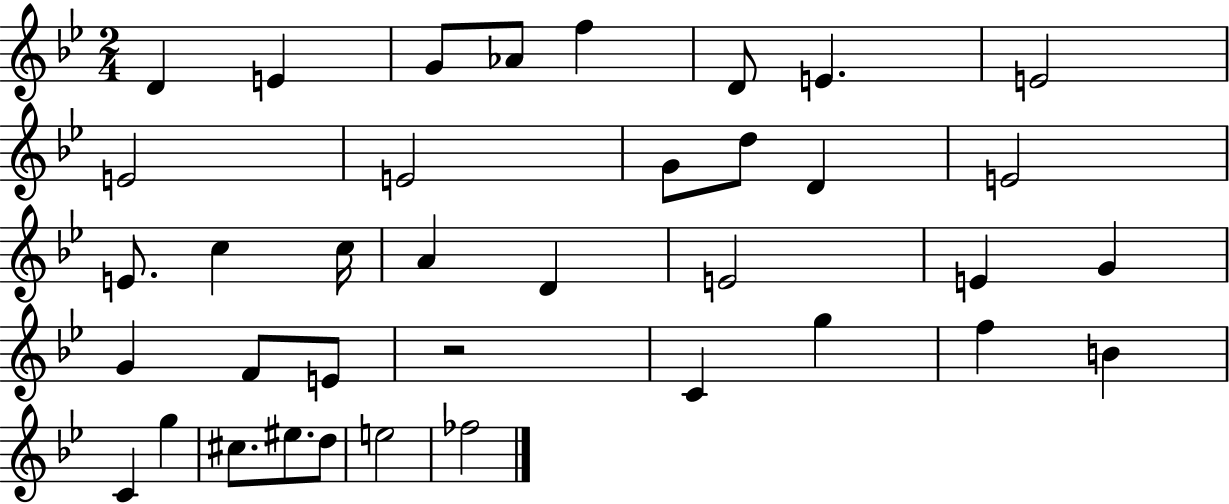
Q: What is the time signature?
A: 2/4